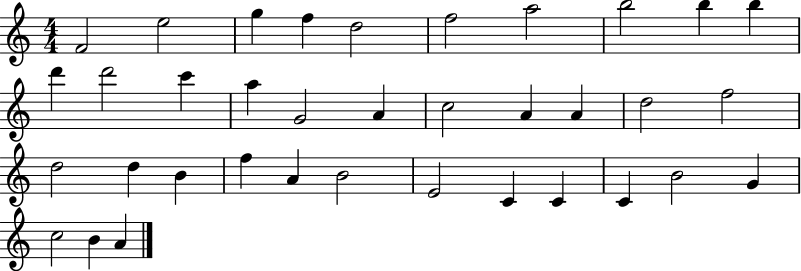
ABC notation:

X:1
T:
M:4/4
L:1/8
K:C
F4 e4 | g2 f2 d4 | f4 a4 | b4 b2 b2 |
d'2 d'4 c'2 | a2 G4 A2 | c4 A2 A2 | d4 f4 |
d4 d2 B2 | f2 A2 B4 | E4 C2 C2 | C2 B4 G2 |
c4 B2 A2 |]